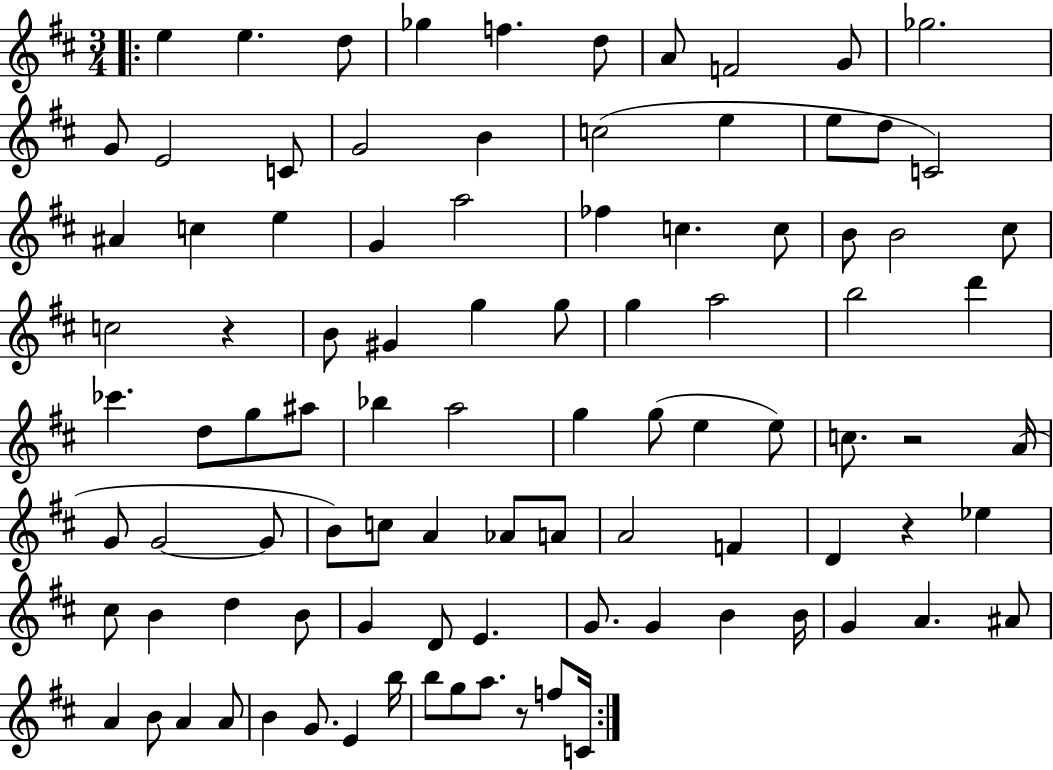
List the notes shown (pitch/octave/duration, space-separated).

E5/q E5/q. D5/e Gb5/q F5/q. D5/e A4/e F4/h G4/e Gb5/h. G4/e E4/h C4/e G4/h B4/q C5/h E5/q E5/e D5/e C4/h A#4/q C5/q E5/q G4/q A5/h Fb5/q C5/q. C5/e B4/e B4/h C#5/e C5/h R/q B4/e G#4/q G5/q G5/e G5/q A5/h B5/h D6/q Cb6/q. D5/e G5/e A#5/e Bb5/q A5/h G5/q G5/e E5/q E5/e C5/e. R/h A4/s G4/e G4/h G4/e B4/e C5/e A4/q Ab4/e A4/e A4/h F4/q D4/q R/q Eb5/q C#5/e B4/q D5/q B4/e G4/q D4/e E4/q. G4/e. G4/q B4/q B4/s G4/q A4/q. A#4/e A4/q B4/e A4/q A4/e B4/q G4/e. E4/q B5/s B5/e G5/e A5/e. R/e F5/e C4/s